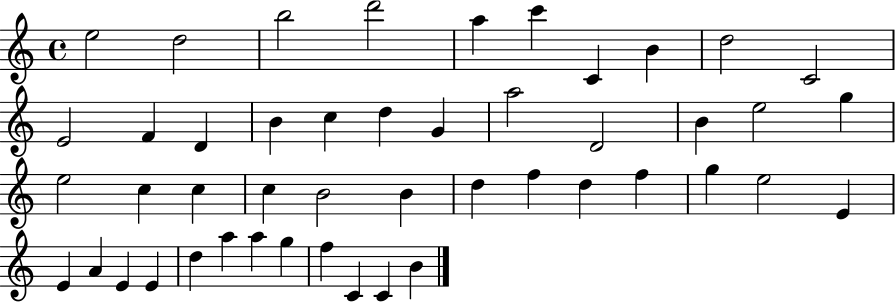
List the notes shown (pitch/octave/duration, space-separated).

E5/h D5/h B5/h D6/h A5/q C6/q C4/q B4/q D5/h C4/h E4/h F4/q D4/q B4/q C5/q D5/q G4/q A5/h D4/h B4/q E5/h G5/q E5/h C5/q C5/q C5/q B4/h B4/q D5/q F5/q D5/q F5/q G5/q E5/h E4/q E4/q A4/q E4/q E4/q D5/q A5/q A5/q G5/q F5/q C4/q C4/q B4/q